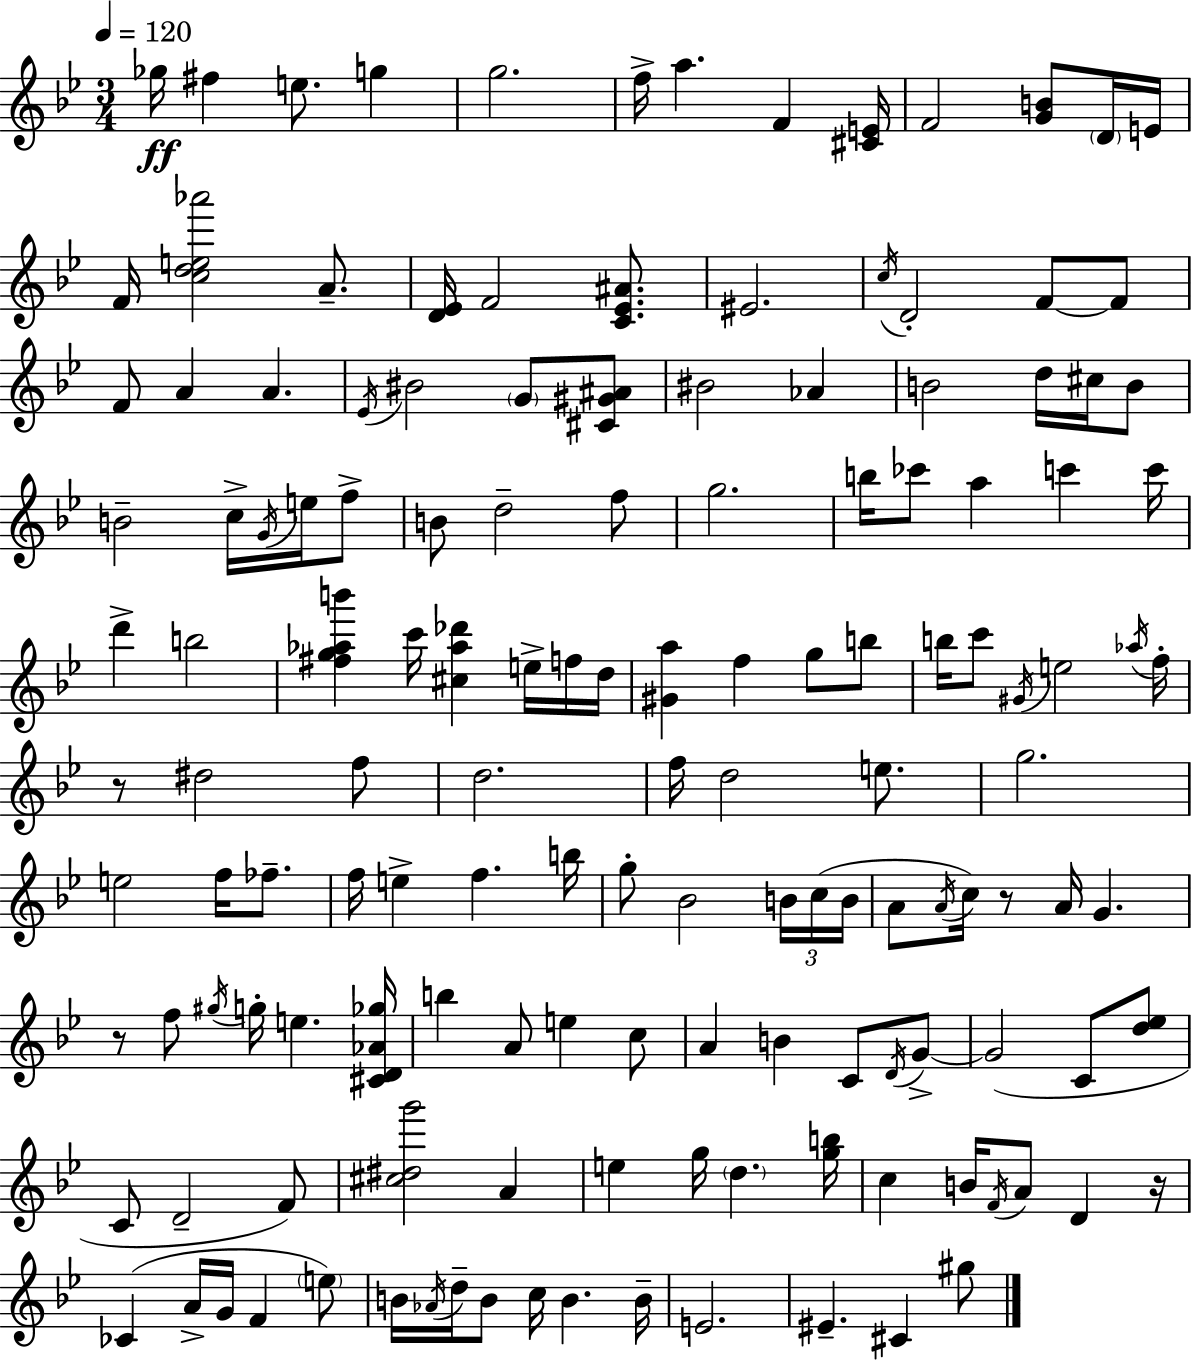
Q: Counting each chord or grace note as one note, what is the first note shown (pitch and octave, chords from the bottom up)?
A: Gb5